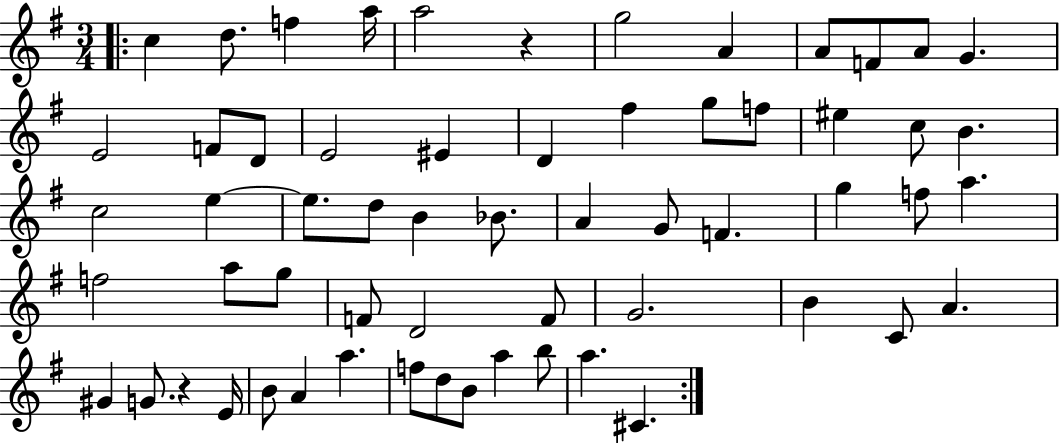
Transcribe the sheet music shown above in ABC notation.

X:1
T:
M:3/4
L:1/8
K:G
|: c2 d3/2 =f2 a/2 | a4 z2 | g4 A2 | A =F A G3 |
E4 =F D | E4 ^E2 | D2 f2 g =f | ^e2 c B3 |
c4 e2- | e3/2 d B2 _B3/2 | A2 G =F3 | g2 =f a3 |
=f4 a g | =F D4 =F | G6 | B2 C A3 |
^G2 =G3/2 z2 E/2 | B A2 a3 | =f d B a2 b | a3 ^C3 :|